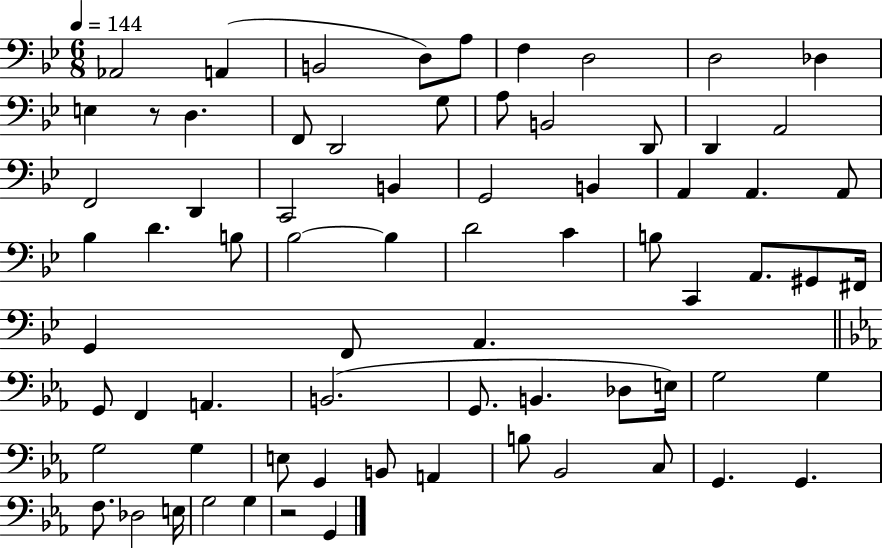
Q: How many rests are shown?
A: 2